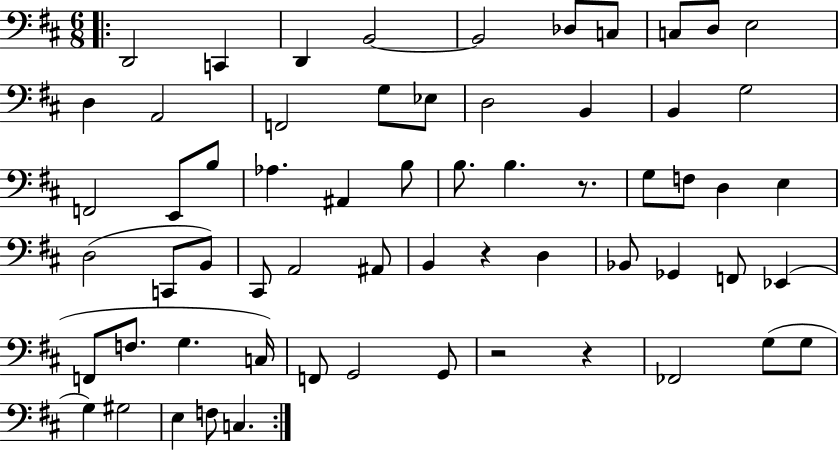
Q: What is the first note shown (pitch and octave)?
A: D2